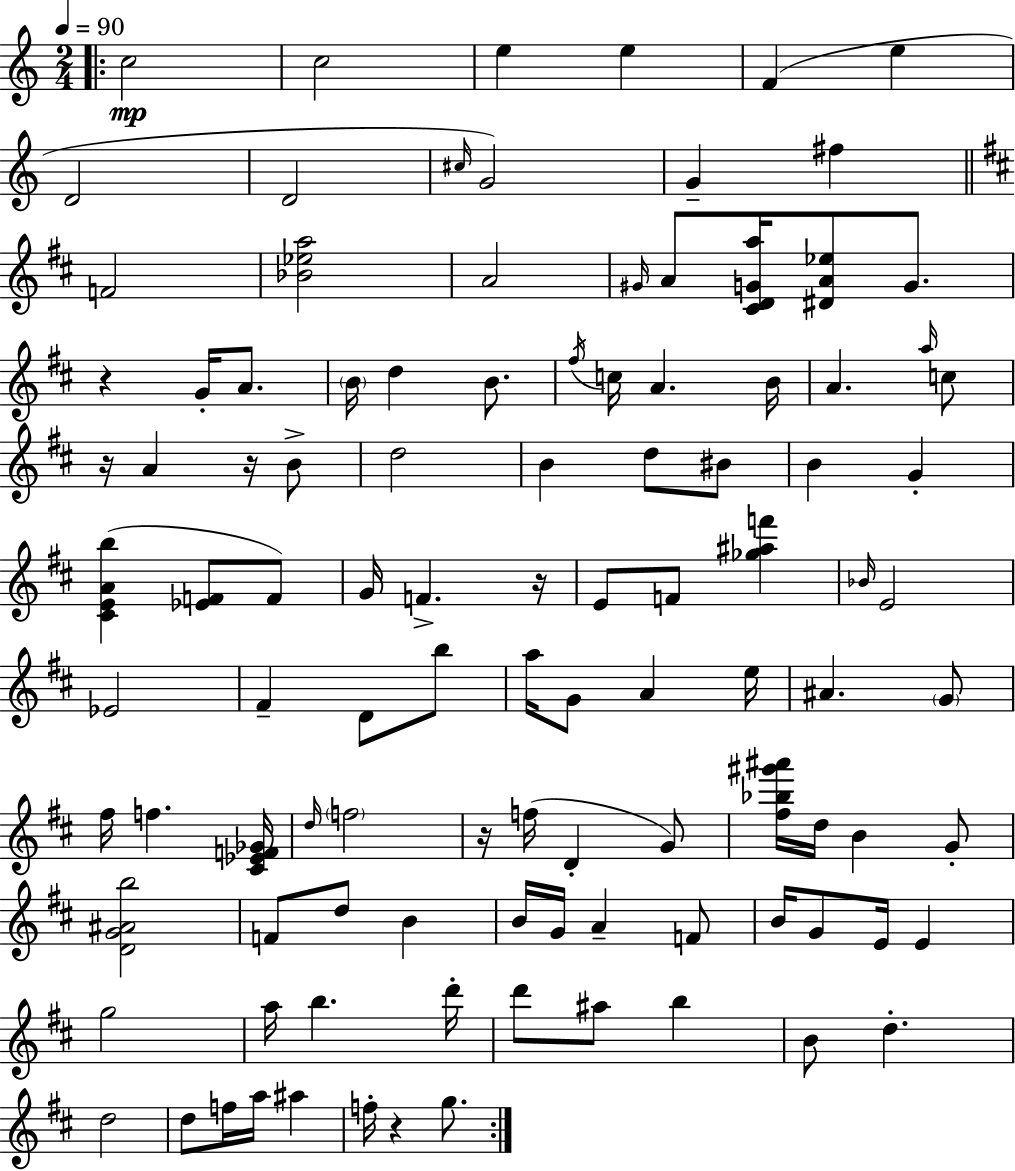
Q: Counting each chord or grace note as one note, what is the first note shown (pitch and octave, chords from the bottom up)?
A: C5